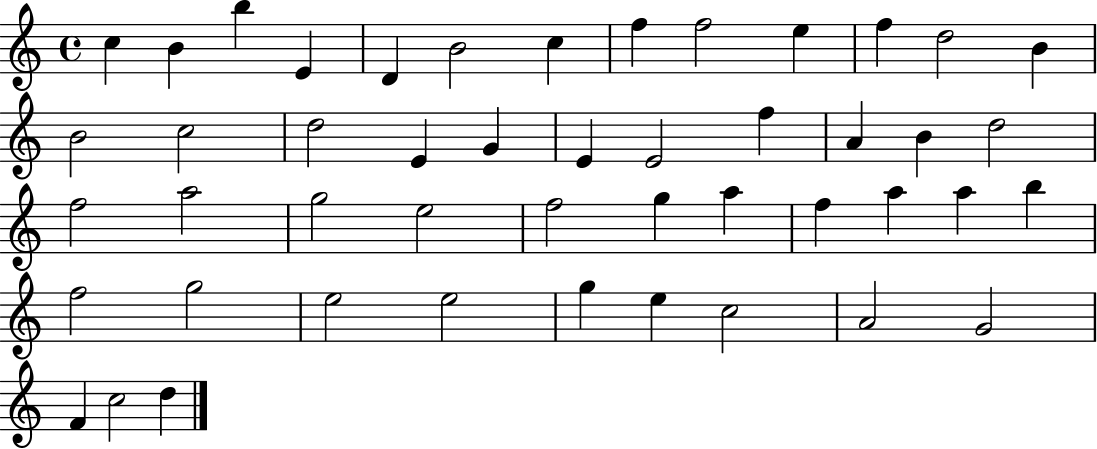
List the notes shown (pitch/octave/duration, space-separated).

C5/q B4/q B5/q E4/q D4/q B4/h C5/q F5/q F5/h E5/q F5/q D5/h B4/q B4/h C5/h D5/h E4/q G4/q E4/q E4/h F5/q A4/q B4/q D5/h F5/h A5/h G5/h E5/h F5/h G5/q A5/q F5/q A5/q A5/q B5/q F5/h G5/h E5/h E5/h G5/q E5/q C5/h A4/h G4/h F4/q C5/h D5/q